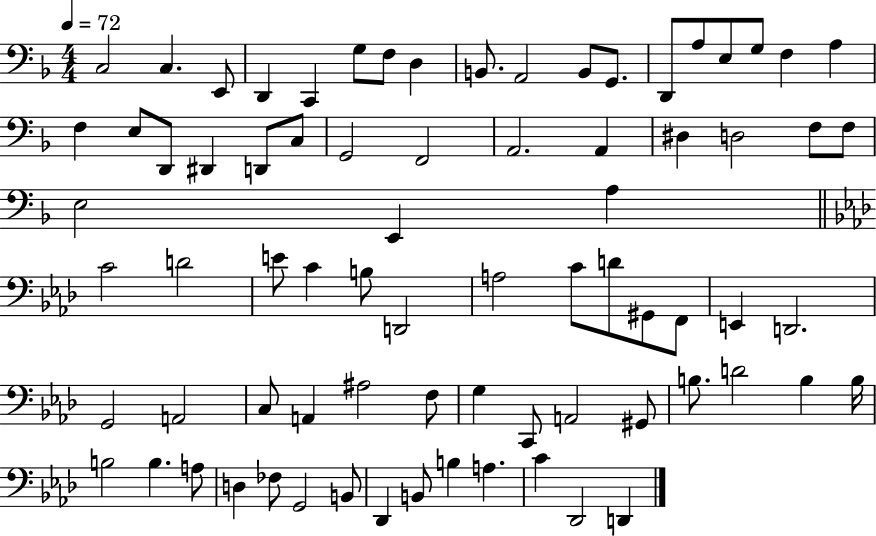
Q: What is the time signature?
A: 4/4